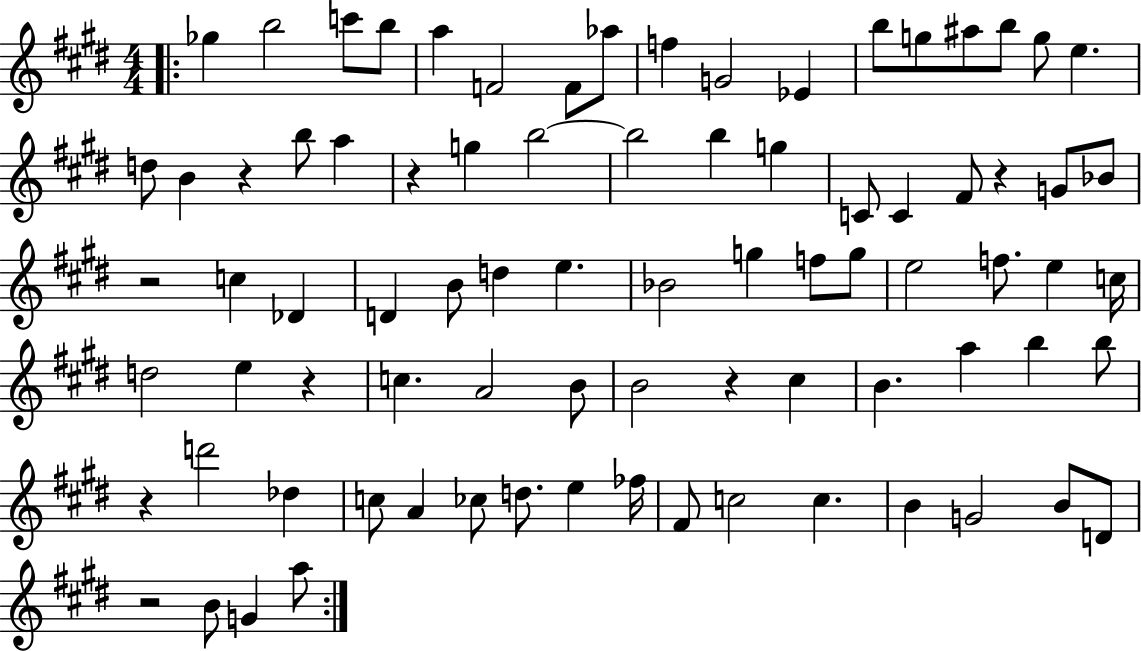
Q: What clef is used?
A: treble